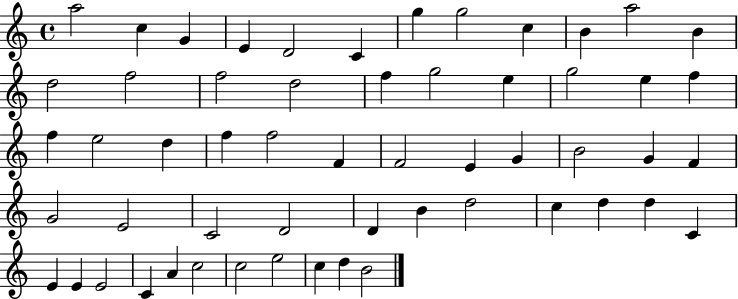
X:1
T:
M:C
L:1/8
K:C
a4 c2 G2 | E2 D4 C2 | g2 g4 c2 | B2 a4 B2 |
d4 f4 | f4 d4 | f2 g4 e2 | g4 e2 f2 |
f2 e4 d2 | f2 f4 F2 | F4 E2 G2 | B4 G2 F2 |
G4 E4 | C4 D4 | D2 B2 d4 | c2 d2 d2 C2 |
E2 E2 E4 | C2 A2 c4 | c4 e4 | c2 d2 B4 |]